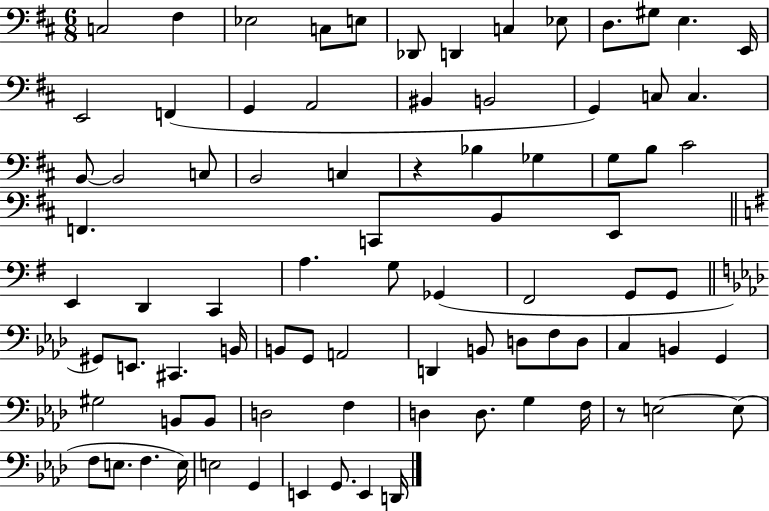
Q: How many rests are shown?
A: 2